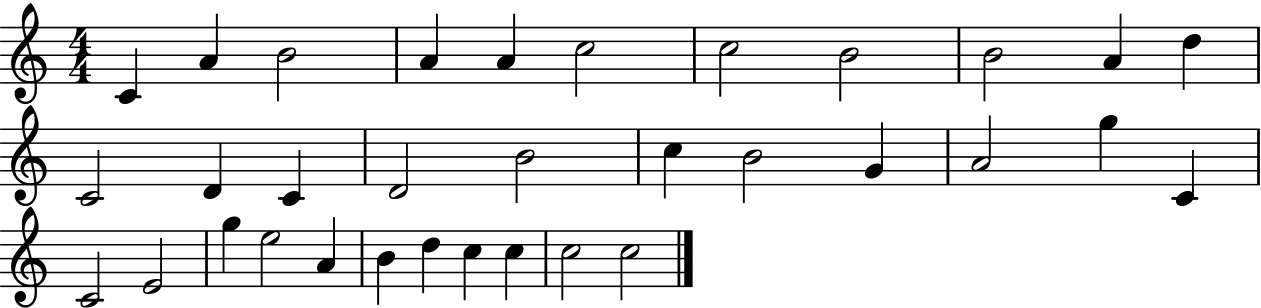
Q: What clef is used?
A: treble